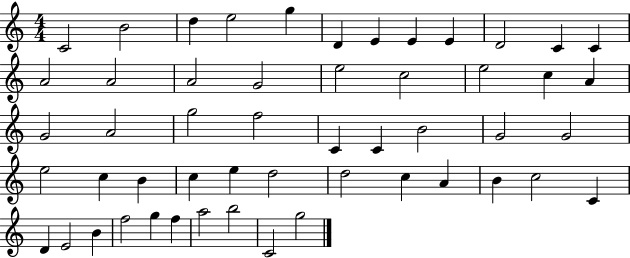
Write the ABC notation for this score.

X:1
T:
M:4/4
L:1/8
K:C
C4 B4 | d2 e4 g2 | D2 E2 E2 E2 | D4 C2 C2 |
A4 A4 | A4 G4 | e4 c4 | e4 c2 A2 |
G4 A4 | g4 f4 | C2 C2 B4 | G4 G4 |
e4 c2 B2 | c2 e2 d4 | d4 c2 A2 | B2 c4 C2 |
D2 E4 B2 | f4 g2 f2 | a4 b4 | C4 g4 |]